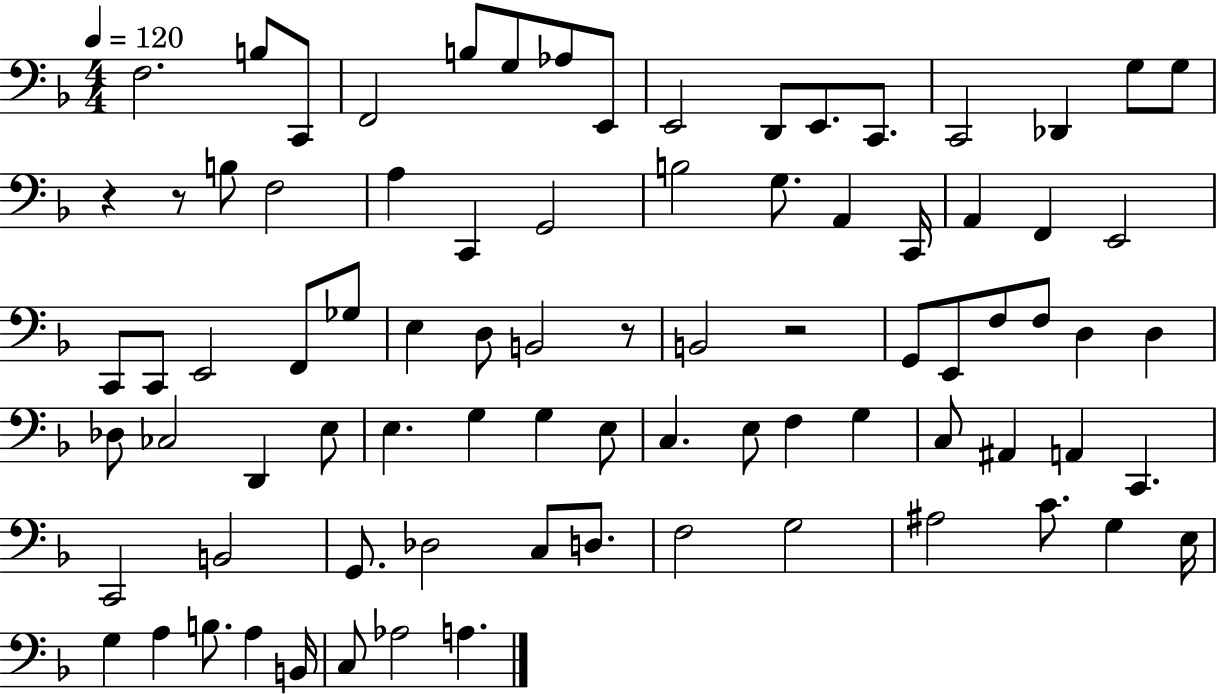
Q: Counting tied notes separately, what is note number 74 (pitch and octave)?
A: B3